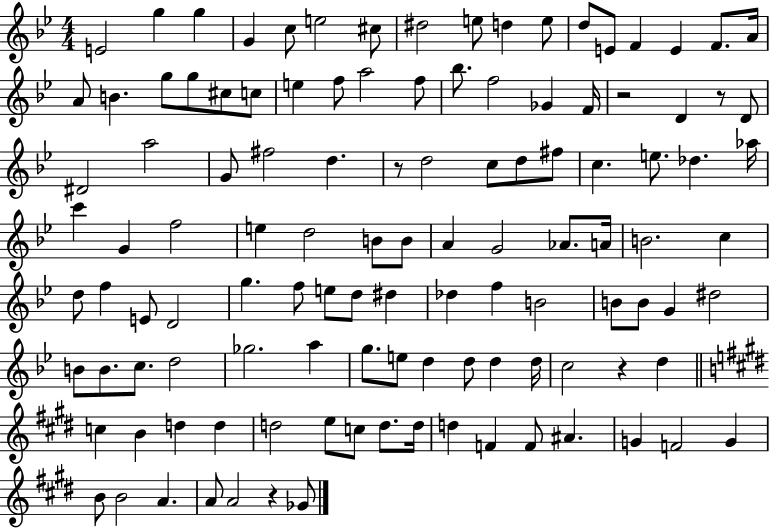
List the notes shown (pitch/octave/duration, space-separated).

E4/h G5/q G5/q G4/q C5/e E5/h C#5/e D#5/h E5/e D5/q E5/e D5/e E4/e F4/q E4/q F4/e. A4/s A4/e B4/q. G5/e G5/e C#5/e C5/e E5/q F5/e A5/h F5/e Bb5/e. F5/h Gb4/q F4/s R/h D4/q R/e D4/e D#4/h A5/h G4/e F#5/h D5/q. R/e D5/h C5/e D5/e F#5/e C5/q. E5/e. Db5/q. Ab5/s C6/q G4/q F5/h E5/q D5/h B4/e B4/e A4/q G4/h Ab4/e. A4/s B4/h. C5/q D5/e F5/q E4/e D4/h G5/q. F5/e E5/e D5/e D#5/q Db5/q F5/q B4/h B4/e B4/e G4/q D#5/h B4/e B4/e. C5/e. D5/h Gb5/h. A5/q G5/e. E5/e D5/q D5/e D5/q D5/s C5/h R/q D5/q C5/q B4/q D5/q D5/q D5/h E5/e C5/e D5/e. D5/s D5/q F4/q F4/e A#4/q. G4/q F4/h G4/q B4/e B4/h A4/q. A4/e A4/h R/q Gb4/e